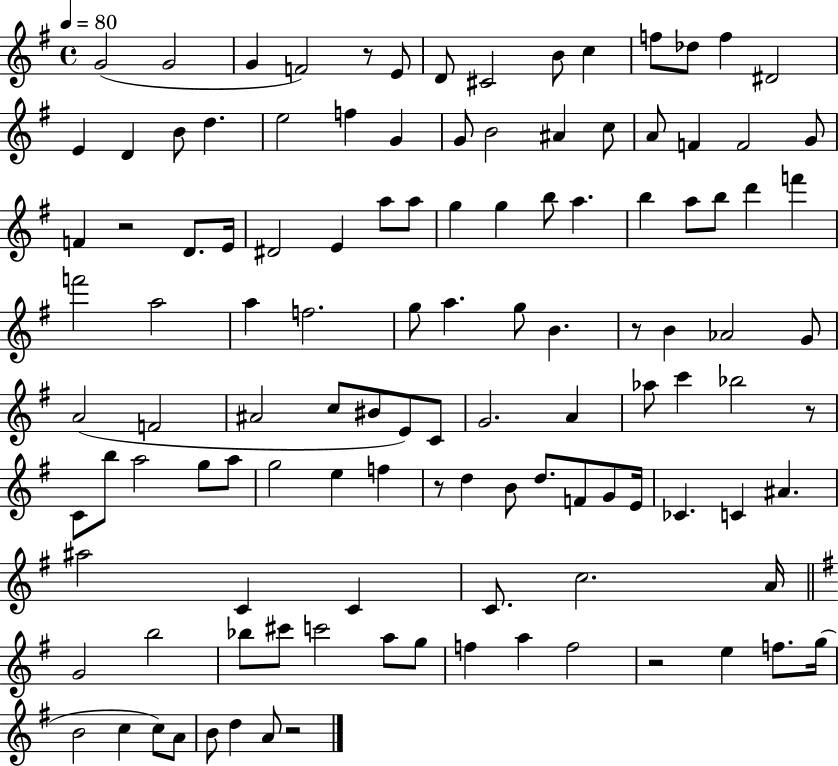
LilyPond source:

{
  \clef treble
  \time 4/4
  \defaultTimeSignature
  \key g \major
  \tempo 4 = 80
  g'2( g'2 | g'4 f'2) r8 e'8 | d'8 cis'2 b'8 c''4 | f''8 des''8 f''4 dis'2 | \break e'4 d'4 b'8 d''4. | e''2 f''4 g'4 | g'8 b'2 ais'4 c''8 | a'8 f'4 f'2 g'8 | \break f'4 r2 d'8. e'16 | dis'2 e'4 a''8 a''8 | g''4 g''4 b''8 a''4. | b''4 a''8 b''8 d'''4 f'''4 | \break f'''2 a''2 | a''4 f''2. | g''8 a''4. g''8 b'4. | r8 b'4 aes'2 g'8 | \break a'2( f'2 | ais'2 c''8 bis'8 e'8) c'8 | g'2. a'4 | aes''8 c'''4 bes''2 r8 | \break c'8 b''8 a''2 g''8 a''8 | g''2 e''4 f''4 | r8 d''4 b'8 d''8. f'8 g'8 e'16 | ces'4. c'4 ais'4. | \break ais''2 c'4 c'4 | c'8. c''2. a'16 | \bar "||" \break \key g \major g'2 b''2 | bes''8 cis'''8 c'''2 a''8 g''8 | f''4 a''4 f''2 | r2 e''4 f''8. g''16( | \break b'2 c''4 c''8) a'8 | b'8 d''4 a'8 r2 | \bar "|."
}